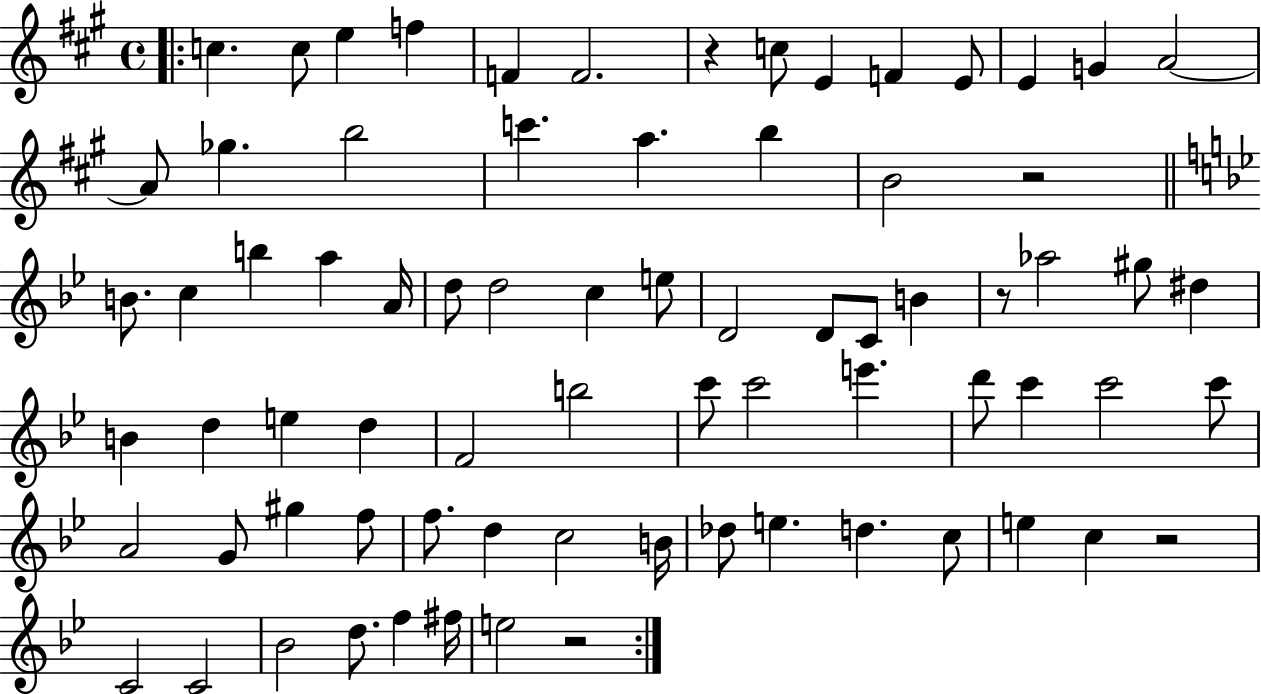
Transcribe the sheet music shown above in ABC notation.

X:1
T:
M:C
L:1/8
K:A
|: =c3 =c e2 =f2 | =F2 =F6 | z2 =c E2 =F2 E | E2 =G2 A4- |
A _g3 b4 | =c'3 a3 b2 | B4 z4 ||
K:Bb
=B3/2 c2 =b2 a2 A/2 | d d4 c2 =e | D4 D C =B2 | z _a4 ^g ^d2 |
=B2 d2 =e2 d2 | F4 =b4 | c' c'4 =e'3 | d' c'2 c'4 c' |
A4 G ^g2 f | f3/2 d2 c4 =B/2 | _d =e3 =d3 c | =e2 c2 z4 |
C4 C4 | B4 d3/2 f2 ^f/2 | =e4 z4 :|